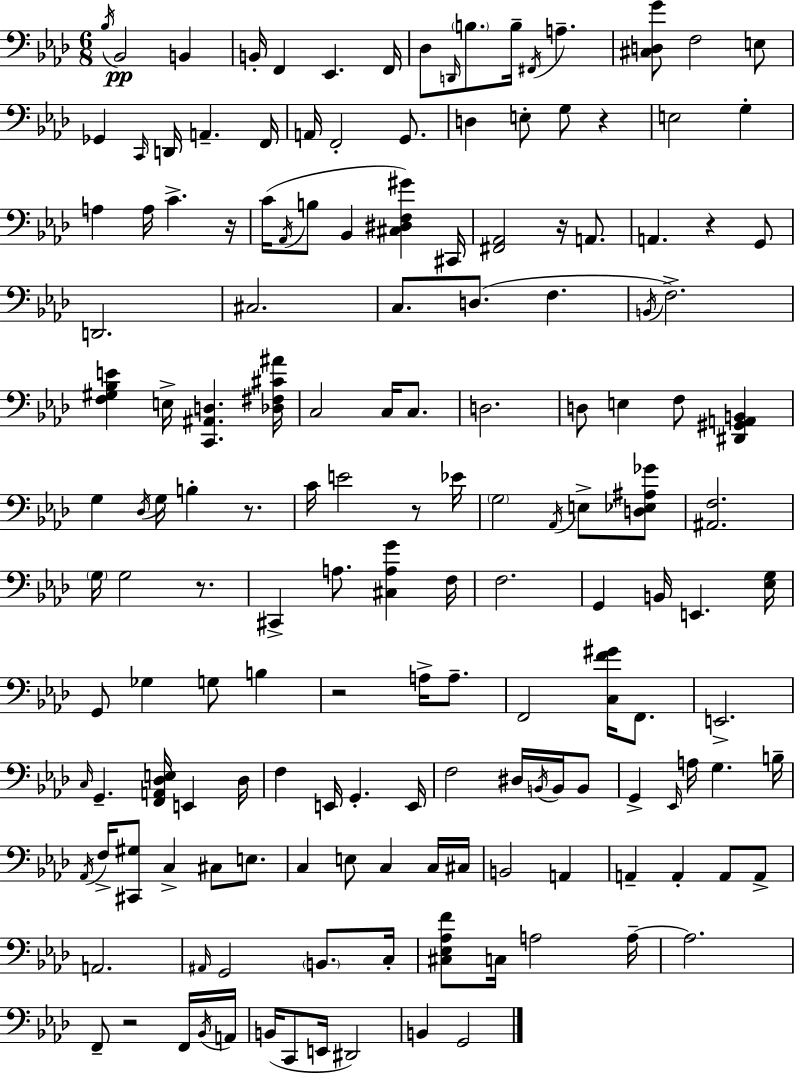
X:1
T:
M:6/8
L:1/8
K:Fm clef=bass
{/B,/2} !pp!B,,4 =B,,2 | .=B,,/2 F,,2 E,,3 F,,/2 | D, {=D,,/2} =B,3/2 !tenuto!=B,/2 {/^F,,/2} !tenuto!=A,3 | [^C,=D,G] F,4 =E, |
_G,,2 {C,,/2} =D,,/2 !tenuto!=A,,3 F,,/2 | =A,,/2 .F,,4 G,,3/2 | =D,2 .=E, G, z2 | =E,4 .G,2 |
=A,2 =A,/2 !accent!C3 z/2 | (C/2 {/A,,/2} =B, _B,,2 [^C,^D,F,^G]2) ^C,,/2 | [^F,,A,,]4 z/2 =A,,3/2 | =A,,3 z2 G,, |
=D,,6 | ^C,6 | C,3/2 (=D,3/2 F,3 | {/=B,,/2} !accent!F,6) |
[F,^G,B,=E]2 !accent!=E,/2 [C,,^A,,=D,]3 [_D,^F,^C^A]/2 | C,4 C,/2 C,3/2 | =D,6 | =D, =E,2 F, [^D,,^G,,=A,,=B,,]2 |
G,2 {/D,/2} G,/2 .=B,2 z3/2 | C/2 =E4 z _E/2 | G,4 {/A,,/2} !accent!=E, [=D,_E,^A,_G] | [^A,,F,]6 |
G,/2 G,4 z3/2 | !accent!^C,,2 =A,3/2 [^C,=A,G]2 F,/2 | F,6 | G,,2 =B,,/2 =E,,3 [_E,G,]/2 |
G,, _G,2 =G, =B,2 | z4 !accent!=A,/2 !tenuto!=A,3/2 | F,,4 [C,F^G]/2 F,,3/2 | !accent!=E,,6 |
{C,/2} !tenuto!G,,3 [F,,=A,,D,=E,]/2 =E,,2 D,/2 | F,2 =E,,/2 .G,,3 =E,,/2 | F,4 ^D,/2 {/=B,,/2} =B,,/2 =B,, | !accent!G,,2 {E,,/2} =A,/2 G,3 !tenuto!=B,/2 |
{/A,,/2} !accent!F,/2 [^C,,^G,] !accent!=C,2 ^C, =E,3/2 | C,2 =E, C,2 C,/2 ^C,/2 | =B,,4 =A,,2 | !tenuto!=A,,2 .=A,,2 =A,, !accent!=A,, |
=A,,6 | {^A,,/2} G,,4 =B,,3/2 .C,/2 | [^C,E,A,F] =C,/2 =A,4 !tenuto!=A,/2- | =A,6 |
!tenuto!F,, z4 F,,/2 {/B,,/2} =A,,/2 | (=B,,/2 C,, =E,,/2 ^D,,4) | =B,,2 G,,4 |]